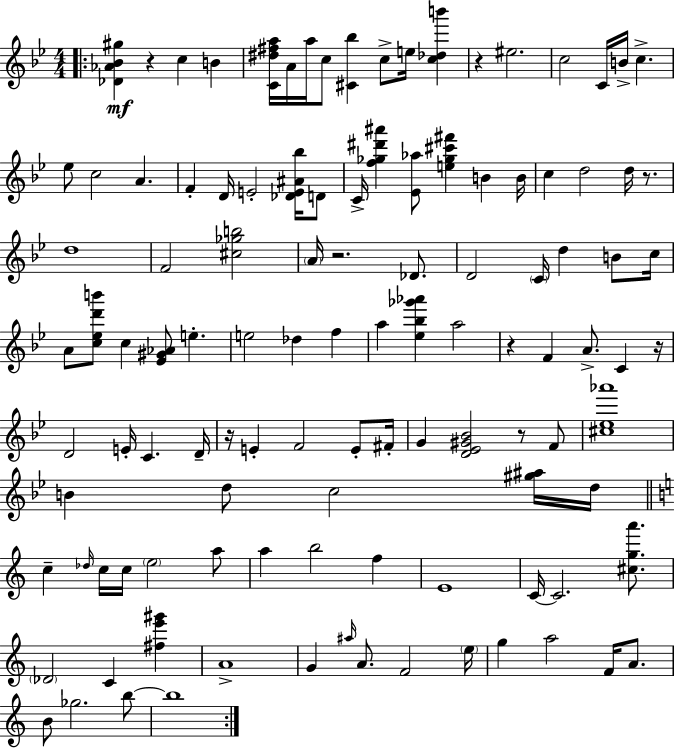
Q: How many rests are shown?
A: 8